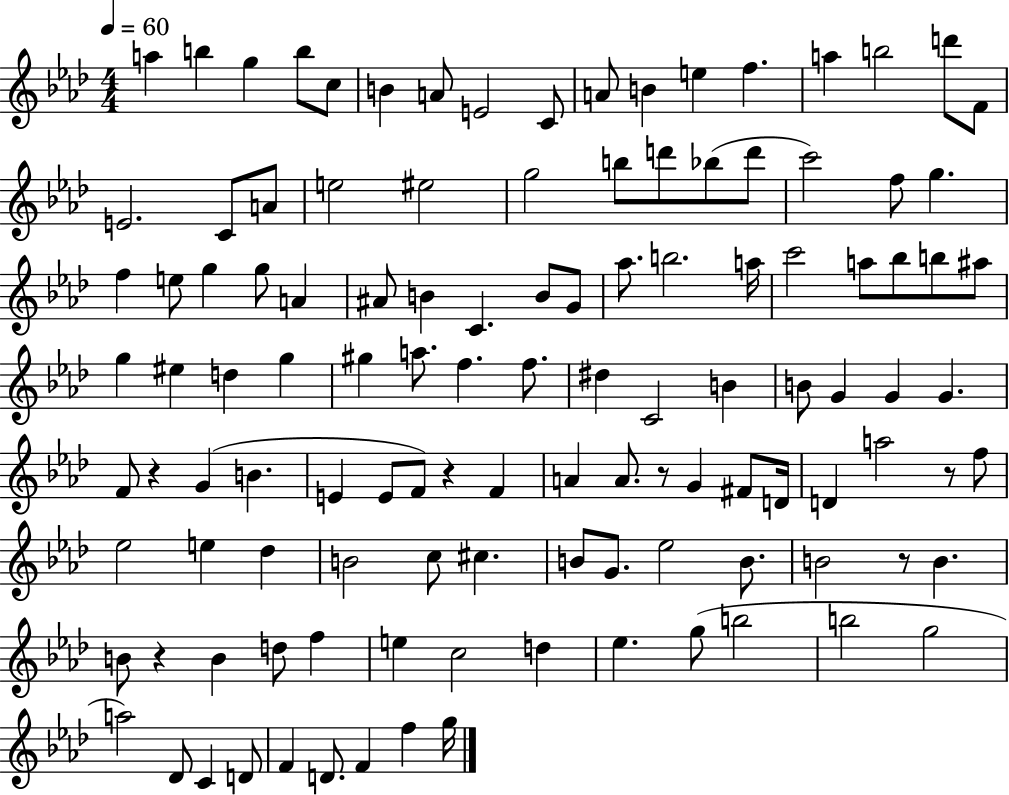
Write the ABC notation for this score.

X:1
T:
M:4/4
L:1/8
Q:1/4=60
K:Ab
=a2 =b2 g2 =b c | =B2 =A =E4 C | =A =B2 =e2 f3 | =a2 =b4 =d' F |
=E6 C =A | =e4 ^e4 | g4 =b =d' (_b =d' | c'4) f g3 |
f2 =e g2 g =A2 | ^A =B2 C3 =B G | a3/2 =b6 =a/2 | c'4 =a b =b ^a |
g2 ^e2 =d2 g2 | ^g2 =a3/2 f3 f3/2 | ^d2 C4 =B2 | =B G2 G2 G3 |
F z2 (G2 =B3 | =E2 =E F) z2 F2 | =A2 =A3/2 z G2 ^F =D/2 | =D2 =a4 z f |
e4 =e2 d2 | =B4 c ^c3 | =B G3/2 e4 =B3/2 | =B4 z =B3 |
=B z2 =B2 =d f2 | =e2 c4 =d2 | e3 (g =b4 | =b4 g4 |
=a4) D C2 =D | F2 =D3/2 F2 f2 g/2 |]